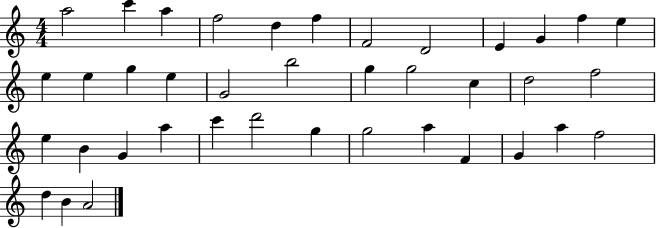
X:1
T:
M:4/4
L:1/8
K:C
a4 c'2 a2 | f4 d2 f2 | F4 D4 | E2 G2 f2 e2 |
e2 e2 g2 e2 | G4 b4 | g2 g4 c2 | d4 f4 |
e2 B2 G2 a2 | c'2 d'4 g2 | g4 a2 F2 | G2 a2 f4 |
d2 B2 A4 |]